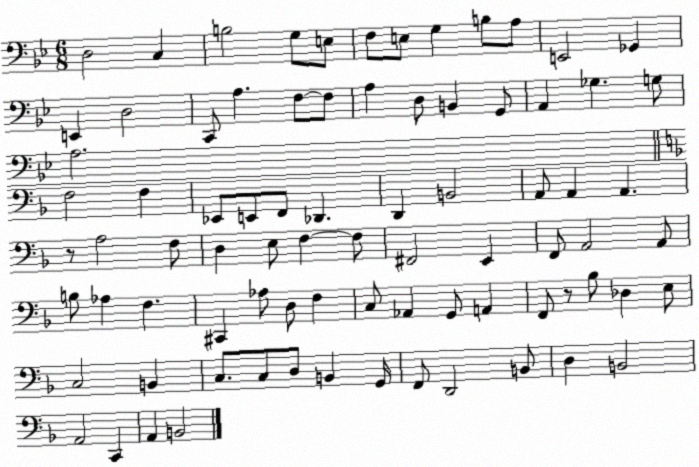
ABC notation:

X:1
T:
M:6/8
L:1/8
K:Bb clef=bass
D,4 C,2 | =B,4 G, =E, | F, =E, G,2 =B, A, | =E,,4 _G,,2 |
=E,,2 D,4 | C,, A,3 F,- F, | A,2 D, =B,,2 G,, | A,,2 _G,3 =G, |
A,6 ||
K:F clef=bass
F,4 F,2 | _E,, =E,, F,, _D,,3 | D,,2 =B,,4 | A,, A,,2 A,,3 |
z A,4 F, | D,2 E, F,2- F, | ^F,,4 E,,2 | F,, A,,4 A,, |
=B, _A,2 F,3 | ^C,,2 _A, D, F,2 | C, _A,,2 G,, =A,,2 | F,, z B, _D,2 E, |
C,4 =B,,2 | C,3/2 C, D, =B,,2 G,,/2 | F,, D,,4 =B,, | D,2 =B,,4 |
A,,4 C,,2 | A,,2 =B,,4 |]